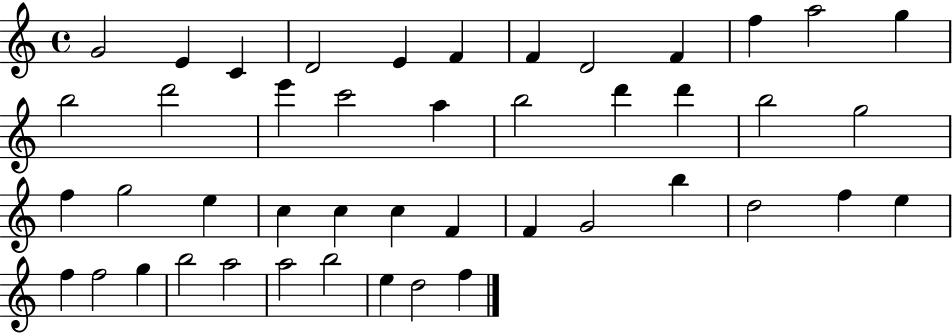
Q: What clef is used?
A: treble